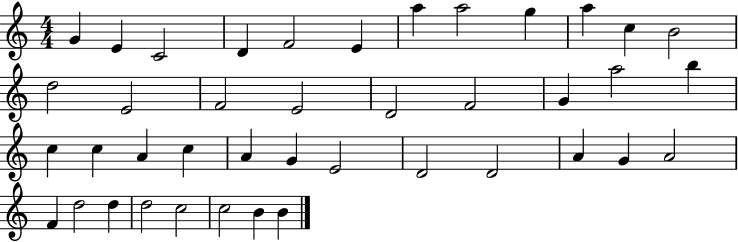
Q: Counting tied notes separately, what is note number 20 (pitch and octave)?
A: A5